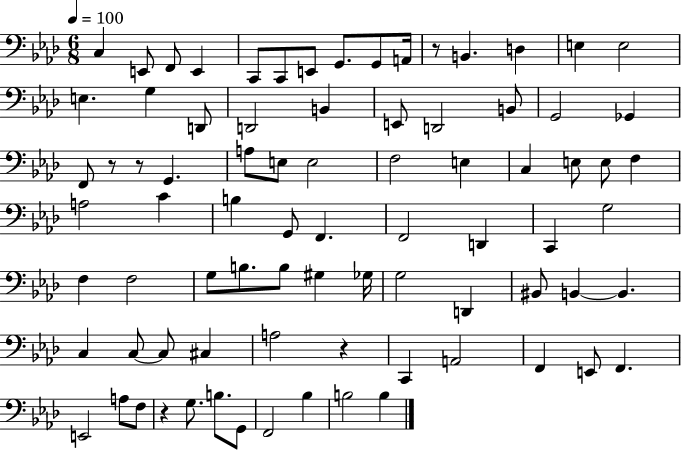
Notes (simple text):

C3/q E2/e F2/e E2/q C2/e C2/e E2/e G2/e. G2/e A2/s R/e B2/q. D3/q E3/q E3/h E3/q. G3/q D2/e D2/h B2/q E2/e D2/h B2/e G2/h Gb2/q F2/e R/e R/e G2/q. A3/e E3/e E3/h F3/h E3/q C3/q E3/e E3/e F3/q A3/h C4/q B3/q G2/e F2/q. F2/h D2/q C2/q G3/h F3/q F3/h G3/e B3/e. B3/e G#3/q Gb3/s G3/h D2/q B#2/e B2/q B2/q. C3/q C3/e C3/e C#3/q A3/h R/q C2/q A2/h F2/q E2/e F2/q. E2/h A3/e F3/e R/q G3/e. B3/e. G2/e F2/h Bb3/q B3/h B3/q